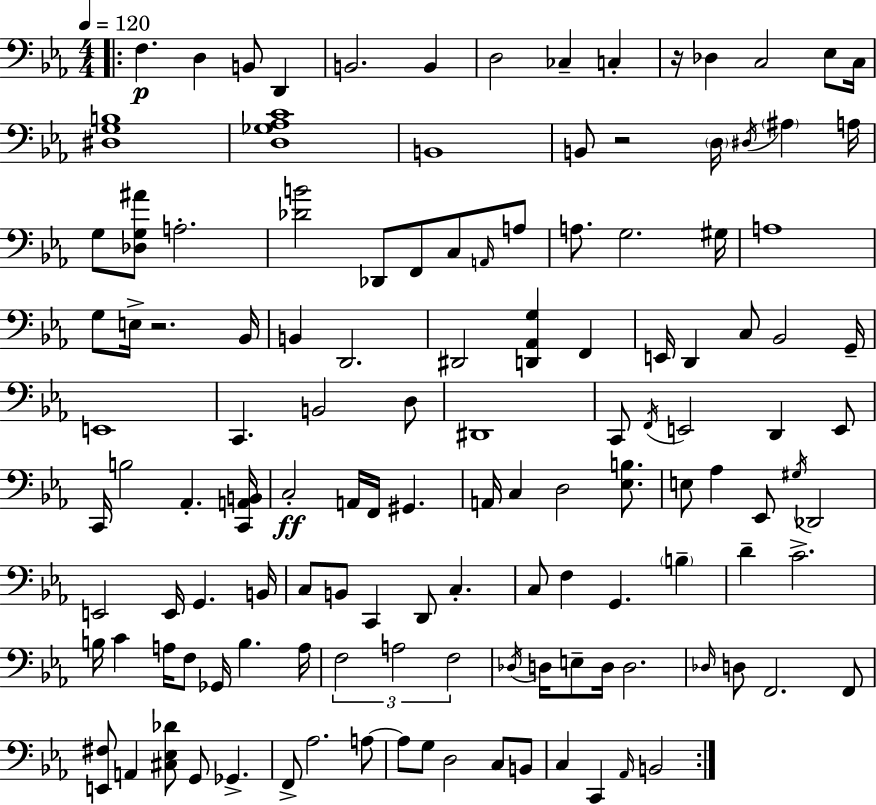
F3/q. D3/q B2/e D2/q B2/h. B2/q D3/h Cb3/q C3/q R/s Db3/q C3/h Eb3/e C3/s [D#3,G3,B3]/w [D3,Gb3,Ab3,C4]/w B2/w B2/e R/h D3/s {D#3/s} A#3/q A3/s G3/e [Db3,G3,A#4]/e A3/h. [Db4,B4]/h Db2/e F2/e C3/e {A2/s} A3/e A3/e. G3/h. G#3/s A3/w G3/e E3/s R/h. Bb2/s B2/q D2/h. D#2/h [D2,Ab2,G3]/q F2/q E2/s D2/q C3/e Bb2/h G2/s E2/w C2/q. B2/h D3/e D#2/w C2/e {F2/s} E2/h D2/q E2/e C2/s B3/h Ab2/q. [C2,A2,B2]/s C3/h A2/s F2/s G#2/q. A2/s C3/q D3/h [Eb3,B3]/e. E3/e Ab3/q Eb2/e {G#3/s} Db2/h E2/h E2/s G2/q. B2/s C3/e B2/e C2/q D2/e C3/q. C3/e F3/q G2/q. B3/q D4/q C4/h. B3/s C4/q A3/s F3/e Gb2/s B3/q. A3/s 3(F3/h A3/h F3/h) {Db3/s} D3/s E3/e D3/s D3/h. {Db3/s} D3/e F2/h. F2/e [E2,F#3]/e A2/q [C#3,Eb3,Db4]/e G2/e Gb2/q. F2/e Ab3/h. A3/e A3/e G3/e D3/h C3/e B2/e C3/q C2/q {Ab2/s} B2/h